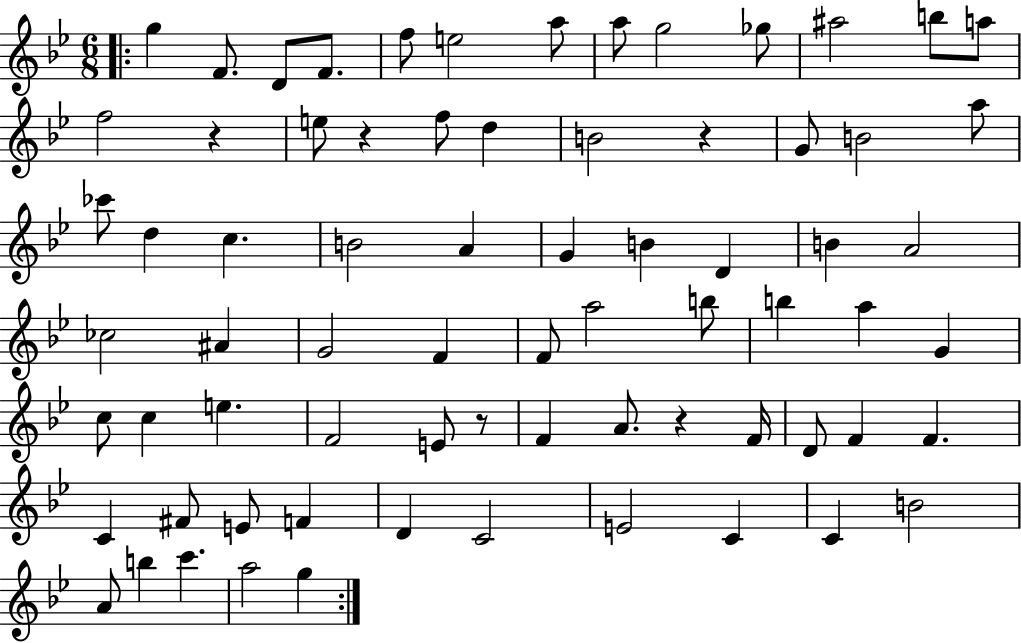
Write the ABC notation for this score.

X:1
T:
M:6/8
L:1/8
K:Bb
|: g2 F3/2 D F3/2 | f =e4 a | a g4 _g | ^a4 =b =a |
f4 z2 | =e z2 f d2 | =B4 z2 | G =B4 a |
_c' d2 =c3 | =B4 A2 | G2 =B2 D2 | =B2 A4 |
_c4 ^A2 | G4 F2 | F a4 =b | =b2 a2 G2 |
c c2 =e3 | F4 =E z | F2 A3/2 z2 F/2 | D F2 F3 |
C2 ^F =E =F2 | D2 C4 | =E4 C2 | C2 =B4 |
A =b2 c'3 | a4 g2 :|